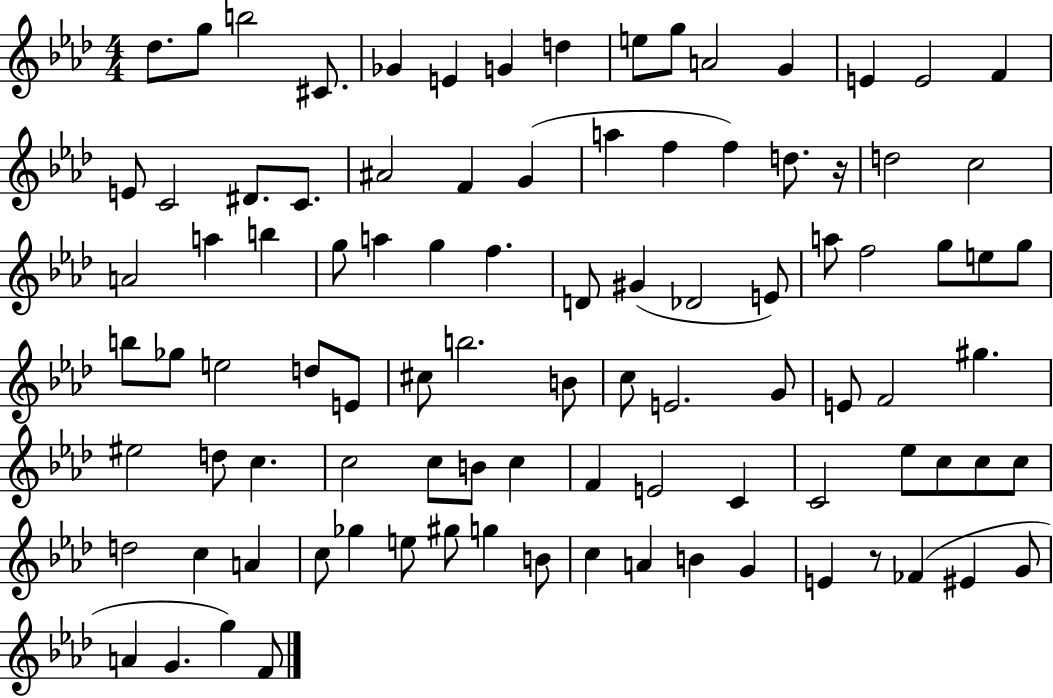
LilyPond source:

{
  \clef treble
  \numericTimeSignature
  \time 4/4
  \key aes \major
  des''8. g''8 b''2 cis'8. | ges'4 e'4 g'4 d''4 | e''8 g''8 a'2 g'4 | e'4 e'2 f'4 | \break e'8 c'2 dis'8. c'8. | ais'2 f'4 g'4( | a''4 f''4 f''4) d''8. r16 | d''2 c''2 | \break a'2 a''4 b''4 | g''8 a''4 g''4 f''4. | d'8 gis'4( des'2 e'8) | a''8 f''2 g''8 e''8 g''8 | \break b''8 ges''8 e''2 d''8 e'8 | cis''8 b''2. b'8 | c''8 e'2. g'8 | e'8 f'2 gis''4. | \break eis''2 d''8 c''4. | c''2 c''8 b'8 c''4 | f'4 e'2 c'4 | c'2 ees''8 c''8 c''8 c''8 | \break d''2 c''4 a'4 | c''8 ges''4 e''8 gis''8 g''4 b'8 | c''4 a'4 b'4 g'4 | e'4 r8 fes'4( eis'4 g'8 | \break a'4 g'4. g''4) f'8 | \bar "|."
}